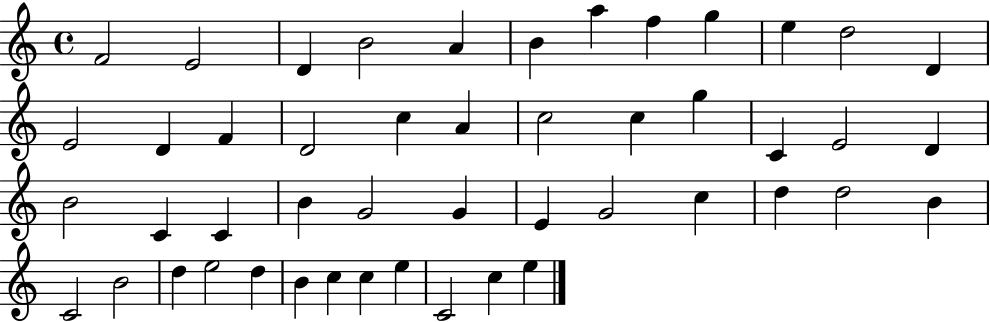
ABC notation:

X:1
T:
M:C
L:1/8
K:C
F4 E4 | D2 B4 A2 | B2 a2 f2 g2 | e2 d4 D2 |
E4 D2 F2 | D4 c2 A2 | c4 c2 g2 | C2 E4 D2 |
B4 C2 C2 | B2 G4 G2 | E2 G4 c2 | d2 d4 B2 |
C4 B4 | d2 e4 d2 | B2 c2 c2 e2 | C4 c2 e2 |]